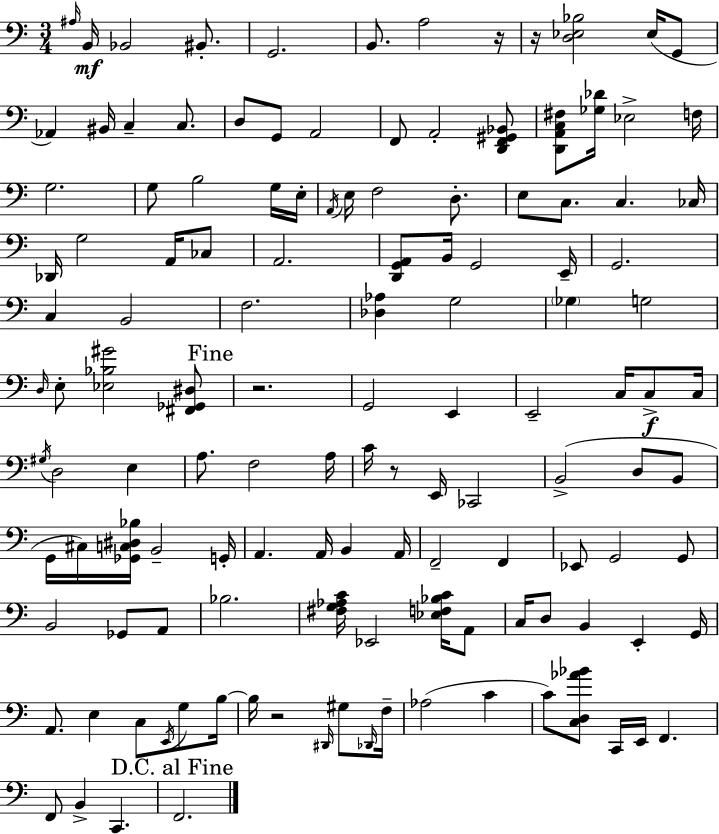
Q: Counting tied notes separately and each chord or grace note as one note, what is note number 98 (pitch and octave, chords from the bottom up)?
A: A2